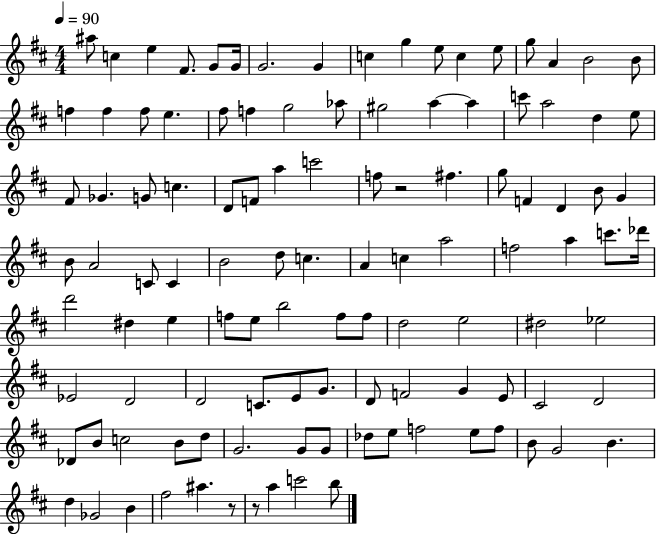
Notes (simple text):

A#5/e C5/q E5/q F#4/e. G4/e G4/s G4/h. G4/q C5/q G5/q E5/e C5/q E5/e G5/e A4/q B4/h B4/e F5/q F5/q F5/e E5/q. F#5/e F5/q G5/h Ab5/e G#5/h A5/q A5/q C6/e A5/h D5/q E5/e F#4/e Gb4/q. G4/e C5/q. D4/e F4/e A5/q C6/h F5/e R/h F#5/q. G5/e F4/q D4/q B4/e G4/q B4/e A4/h C4/e C4/q B4/h D5/e C5/q. A4/q C5/q A5/h F5/h A5/q C6/e. Db6/s D6/h D#5/q E5/q F5/e E5/e B5/h F5/e F5/e D5/h E5/h D#5/h Eb5/h Eb4/h D4/h D4/h C4/e. E4/e G4/e. D4/e F4/h G4/q E4/e C#4/h D4/h Db4/e B4/e C5/h B4/e D5/e G4/h. G4/e G4/e Db5/e E5/e F5/h E5/e F5/e B4/e G4/h B4/q. D5/q Gb4/h B4/q F#5/h A#5/q. R/e R/e A5/q C6/h B5/e